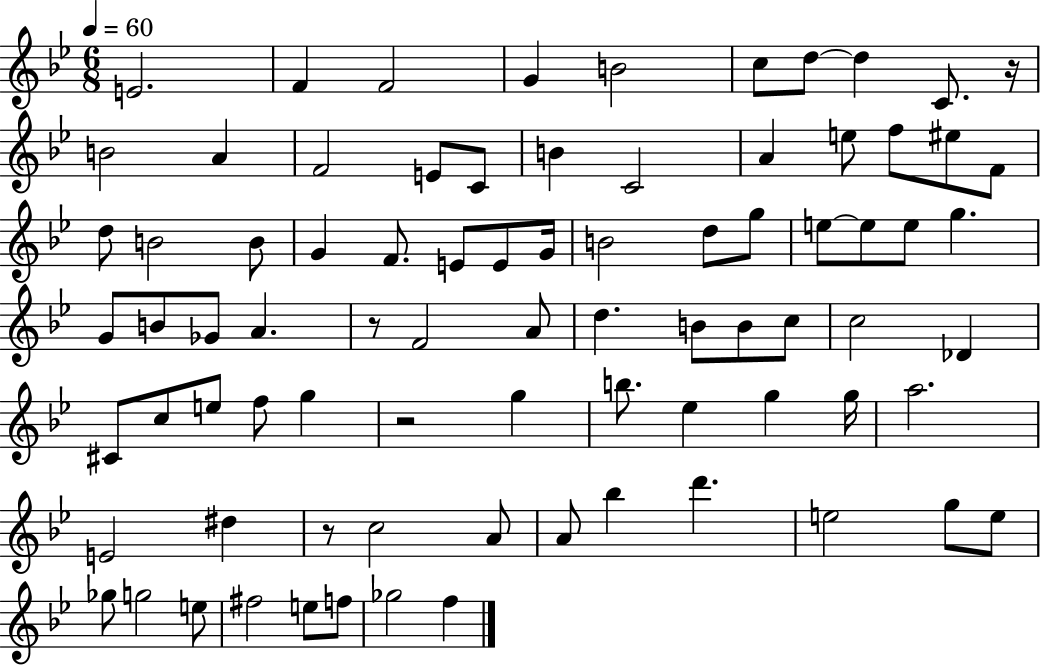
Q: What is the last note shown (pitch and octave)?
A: F5